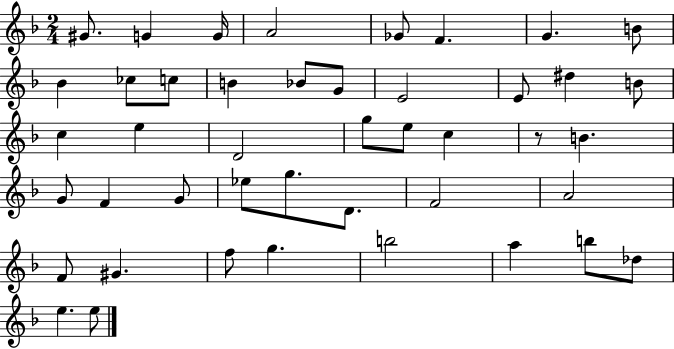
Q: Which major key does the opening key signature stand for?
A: F major